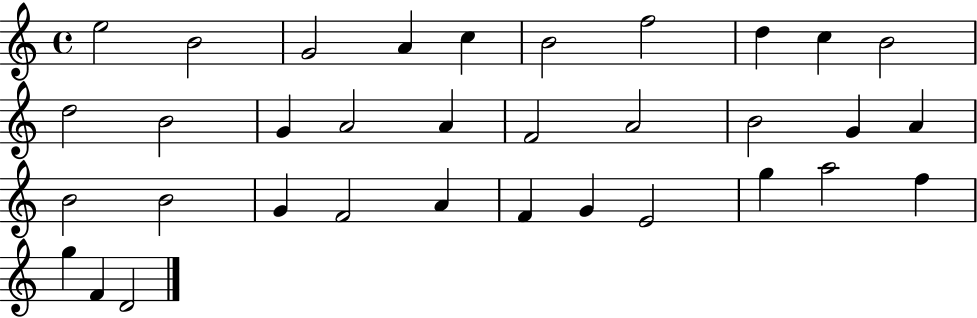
X:1
T:
M:C
L:1/8
K:C
e4 B4 | G4 A2 c2 | B4 f4 | d2 c2 B4 |
d4 B4 | G2 A4 A2 | F4 A4 | B4 G2 A2 |
B4 B4 | G2 F4 A2 | F2 G2 E4 | g2 a4 f2 |
g2 F2 D4 |]